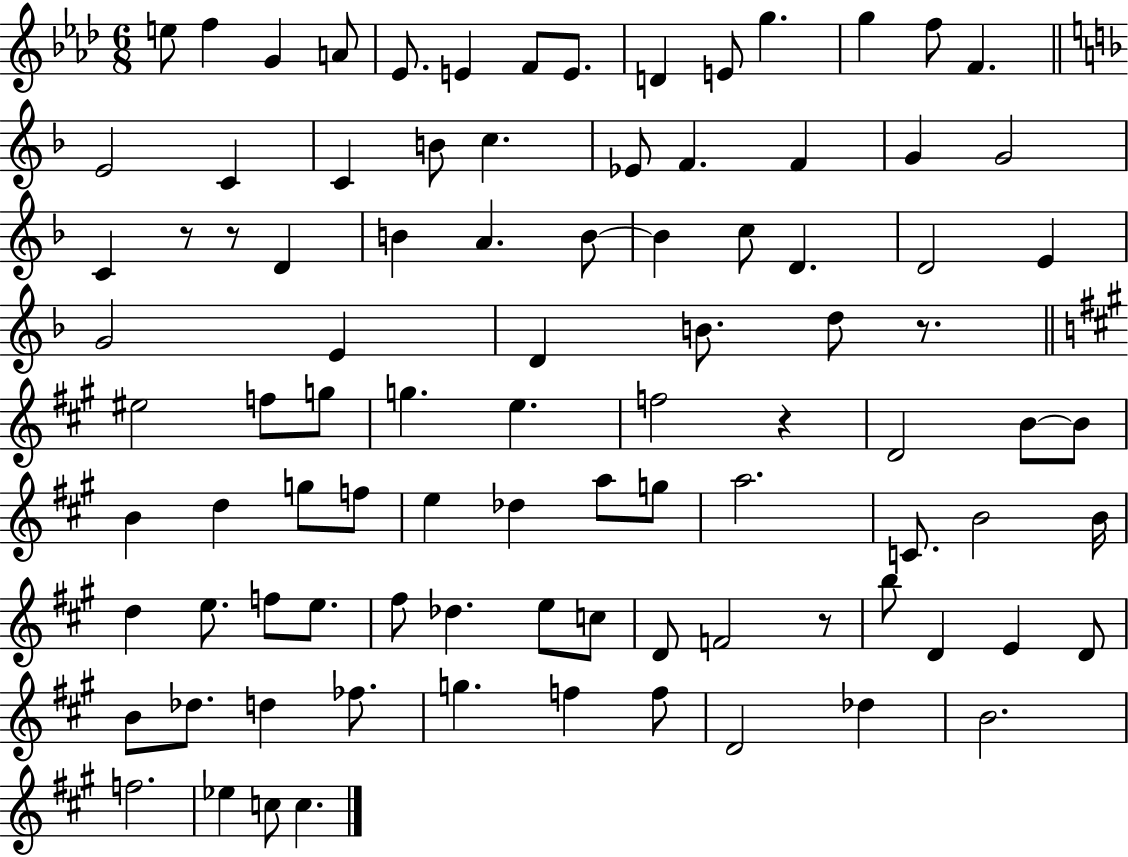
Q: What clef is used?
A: treble